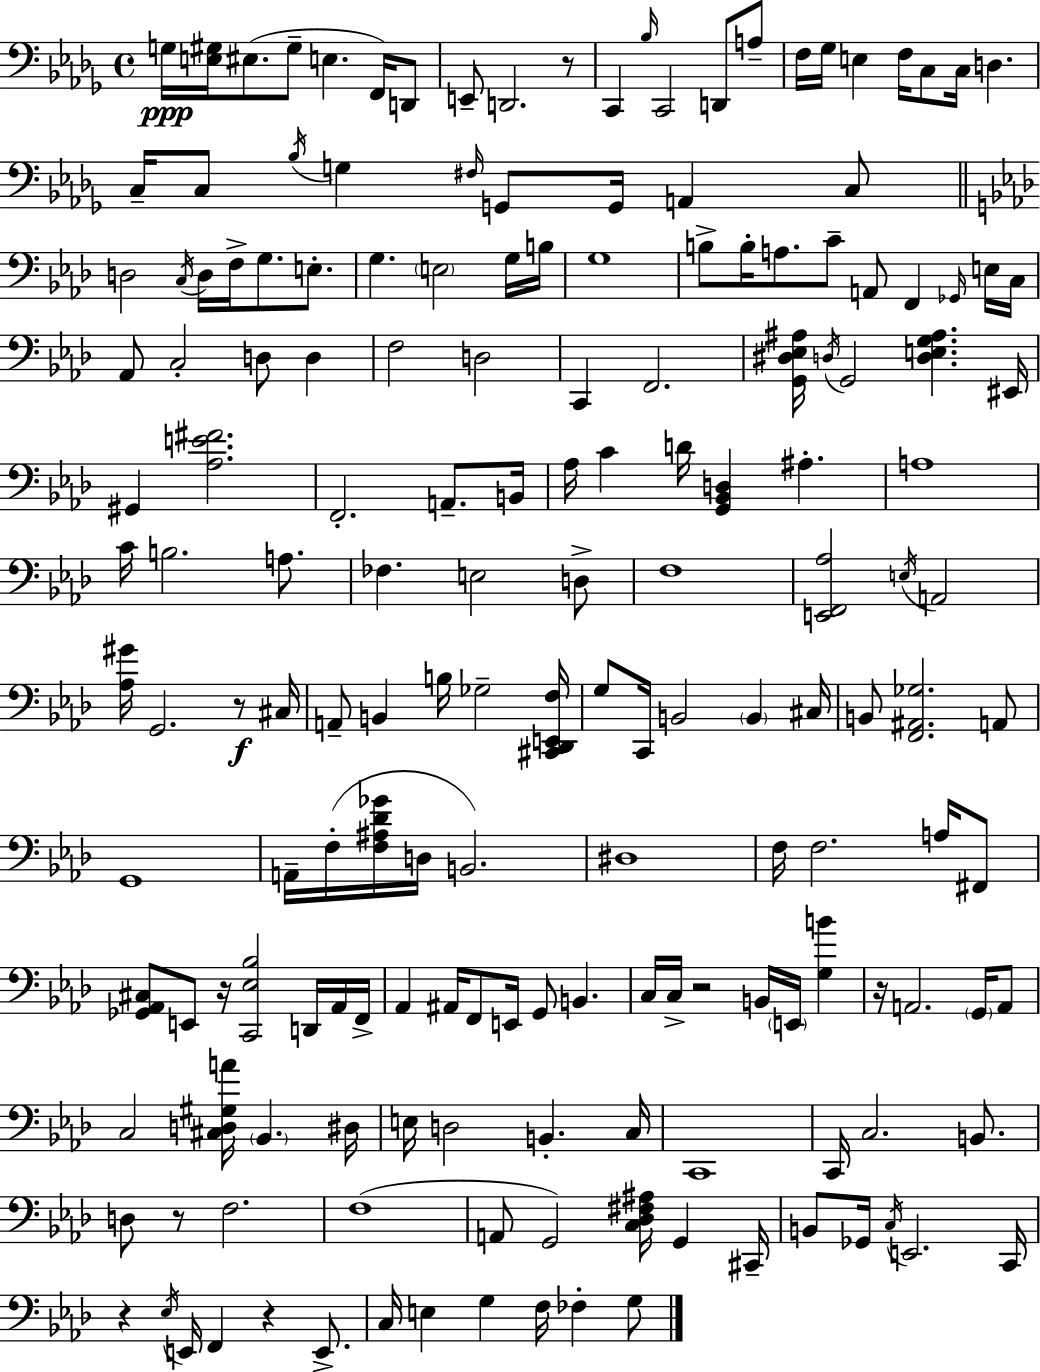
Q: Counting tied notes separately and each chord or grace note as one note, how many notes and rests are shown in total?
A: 174